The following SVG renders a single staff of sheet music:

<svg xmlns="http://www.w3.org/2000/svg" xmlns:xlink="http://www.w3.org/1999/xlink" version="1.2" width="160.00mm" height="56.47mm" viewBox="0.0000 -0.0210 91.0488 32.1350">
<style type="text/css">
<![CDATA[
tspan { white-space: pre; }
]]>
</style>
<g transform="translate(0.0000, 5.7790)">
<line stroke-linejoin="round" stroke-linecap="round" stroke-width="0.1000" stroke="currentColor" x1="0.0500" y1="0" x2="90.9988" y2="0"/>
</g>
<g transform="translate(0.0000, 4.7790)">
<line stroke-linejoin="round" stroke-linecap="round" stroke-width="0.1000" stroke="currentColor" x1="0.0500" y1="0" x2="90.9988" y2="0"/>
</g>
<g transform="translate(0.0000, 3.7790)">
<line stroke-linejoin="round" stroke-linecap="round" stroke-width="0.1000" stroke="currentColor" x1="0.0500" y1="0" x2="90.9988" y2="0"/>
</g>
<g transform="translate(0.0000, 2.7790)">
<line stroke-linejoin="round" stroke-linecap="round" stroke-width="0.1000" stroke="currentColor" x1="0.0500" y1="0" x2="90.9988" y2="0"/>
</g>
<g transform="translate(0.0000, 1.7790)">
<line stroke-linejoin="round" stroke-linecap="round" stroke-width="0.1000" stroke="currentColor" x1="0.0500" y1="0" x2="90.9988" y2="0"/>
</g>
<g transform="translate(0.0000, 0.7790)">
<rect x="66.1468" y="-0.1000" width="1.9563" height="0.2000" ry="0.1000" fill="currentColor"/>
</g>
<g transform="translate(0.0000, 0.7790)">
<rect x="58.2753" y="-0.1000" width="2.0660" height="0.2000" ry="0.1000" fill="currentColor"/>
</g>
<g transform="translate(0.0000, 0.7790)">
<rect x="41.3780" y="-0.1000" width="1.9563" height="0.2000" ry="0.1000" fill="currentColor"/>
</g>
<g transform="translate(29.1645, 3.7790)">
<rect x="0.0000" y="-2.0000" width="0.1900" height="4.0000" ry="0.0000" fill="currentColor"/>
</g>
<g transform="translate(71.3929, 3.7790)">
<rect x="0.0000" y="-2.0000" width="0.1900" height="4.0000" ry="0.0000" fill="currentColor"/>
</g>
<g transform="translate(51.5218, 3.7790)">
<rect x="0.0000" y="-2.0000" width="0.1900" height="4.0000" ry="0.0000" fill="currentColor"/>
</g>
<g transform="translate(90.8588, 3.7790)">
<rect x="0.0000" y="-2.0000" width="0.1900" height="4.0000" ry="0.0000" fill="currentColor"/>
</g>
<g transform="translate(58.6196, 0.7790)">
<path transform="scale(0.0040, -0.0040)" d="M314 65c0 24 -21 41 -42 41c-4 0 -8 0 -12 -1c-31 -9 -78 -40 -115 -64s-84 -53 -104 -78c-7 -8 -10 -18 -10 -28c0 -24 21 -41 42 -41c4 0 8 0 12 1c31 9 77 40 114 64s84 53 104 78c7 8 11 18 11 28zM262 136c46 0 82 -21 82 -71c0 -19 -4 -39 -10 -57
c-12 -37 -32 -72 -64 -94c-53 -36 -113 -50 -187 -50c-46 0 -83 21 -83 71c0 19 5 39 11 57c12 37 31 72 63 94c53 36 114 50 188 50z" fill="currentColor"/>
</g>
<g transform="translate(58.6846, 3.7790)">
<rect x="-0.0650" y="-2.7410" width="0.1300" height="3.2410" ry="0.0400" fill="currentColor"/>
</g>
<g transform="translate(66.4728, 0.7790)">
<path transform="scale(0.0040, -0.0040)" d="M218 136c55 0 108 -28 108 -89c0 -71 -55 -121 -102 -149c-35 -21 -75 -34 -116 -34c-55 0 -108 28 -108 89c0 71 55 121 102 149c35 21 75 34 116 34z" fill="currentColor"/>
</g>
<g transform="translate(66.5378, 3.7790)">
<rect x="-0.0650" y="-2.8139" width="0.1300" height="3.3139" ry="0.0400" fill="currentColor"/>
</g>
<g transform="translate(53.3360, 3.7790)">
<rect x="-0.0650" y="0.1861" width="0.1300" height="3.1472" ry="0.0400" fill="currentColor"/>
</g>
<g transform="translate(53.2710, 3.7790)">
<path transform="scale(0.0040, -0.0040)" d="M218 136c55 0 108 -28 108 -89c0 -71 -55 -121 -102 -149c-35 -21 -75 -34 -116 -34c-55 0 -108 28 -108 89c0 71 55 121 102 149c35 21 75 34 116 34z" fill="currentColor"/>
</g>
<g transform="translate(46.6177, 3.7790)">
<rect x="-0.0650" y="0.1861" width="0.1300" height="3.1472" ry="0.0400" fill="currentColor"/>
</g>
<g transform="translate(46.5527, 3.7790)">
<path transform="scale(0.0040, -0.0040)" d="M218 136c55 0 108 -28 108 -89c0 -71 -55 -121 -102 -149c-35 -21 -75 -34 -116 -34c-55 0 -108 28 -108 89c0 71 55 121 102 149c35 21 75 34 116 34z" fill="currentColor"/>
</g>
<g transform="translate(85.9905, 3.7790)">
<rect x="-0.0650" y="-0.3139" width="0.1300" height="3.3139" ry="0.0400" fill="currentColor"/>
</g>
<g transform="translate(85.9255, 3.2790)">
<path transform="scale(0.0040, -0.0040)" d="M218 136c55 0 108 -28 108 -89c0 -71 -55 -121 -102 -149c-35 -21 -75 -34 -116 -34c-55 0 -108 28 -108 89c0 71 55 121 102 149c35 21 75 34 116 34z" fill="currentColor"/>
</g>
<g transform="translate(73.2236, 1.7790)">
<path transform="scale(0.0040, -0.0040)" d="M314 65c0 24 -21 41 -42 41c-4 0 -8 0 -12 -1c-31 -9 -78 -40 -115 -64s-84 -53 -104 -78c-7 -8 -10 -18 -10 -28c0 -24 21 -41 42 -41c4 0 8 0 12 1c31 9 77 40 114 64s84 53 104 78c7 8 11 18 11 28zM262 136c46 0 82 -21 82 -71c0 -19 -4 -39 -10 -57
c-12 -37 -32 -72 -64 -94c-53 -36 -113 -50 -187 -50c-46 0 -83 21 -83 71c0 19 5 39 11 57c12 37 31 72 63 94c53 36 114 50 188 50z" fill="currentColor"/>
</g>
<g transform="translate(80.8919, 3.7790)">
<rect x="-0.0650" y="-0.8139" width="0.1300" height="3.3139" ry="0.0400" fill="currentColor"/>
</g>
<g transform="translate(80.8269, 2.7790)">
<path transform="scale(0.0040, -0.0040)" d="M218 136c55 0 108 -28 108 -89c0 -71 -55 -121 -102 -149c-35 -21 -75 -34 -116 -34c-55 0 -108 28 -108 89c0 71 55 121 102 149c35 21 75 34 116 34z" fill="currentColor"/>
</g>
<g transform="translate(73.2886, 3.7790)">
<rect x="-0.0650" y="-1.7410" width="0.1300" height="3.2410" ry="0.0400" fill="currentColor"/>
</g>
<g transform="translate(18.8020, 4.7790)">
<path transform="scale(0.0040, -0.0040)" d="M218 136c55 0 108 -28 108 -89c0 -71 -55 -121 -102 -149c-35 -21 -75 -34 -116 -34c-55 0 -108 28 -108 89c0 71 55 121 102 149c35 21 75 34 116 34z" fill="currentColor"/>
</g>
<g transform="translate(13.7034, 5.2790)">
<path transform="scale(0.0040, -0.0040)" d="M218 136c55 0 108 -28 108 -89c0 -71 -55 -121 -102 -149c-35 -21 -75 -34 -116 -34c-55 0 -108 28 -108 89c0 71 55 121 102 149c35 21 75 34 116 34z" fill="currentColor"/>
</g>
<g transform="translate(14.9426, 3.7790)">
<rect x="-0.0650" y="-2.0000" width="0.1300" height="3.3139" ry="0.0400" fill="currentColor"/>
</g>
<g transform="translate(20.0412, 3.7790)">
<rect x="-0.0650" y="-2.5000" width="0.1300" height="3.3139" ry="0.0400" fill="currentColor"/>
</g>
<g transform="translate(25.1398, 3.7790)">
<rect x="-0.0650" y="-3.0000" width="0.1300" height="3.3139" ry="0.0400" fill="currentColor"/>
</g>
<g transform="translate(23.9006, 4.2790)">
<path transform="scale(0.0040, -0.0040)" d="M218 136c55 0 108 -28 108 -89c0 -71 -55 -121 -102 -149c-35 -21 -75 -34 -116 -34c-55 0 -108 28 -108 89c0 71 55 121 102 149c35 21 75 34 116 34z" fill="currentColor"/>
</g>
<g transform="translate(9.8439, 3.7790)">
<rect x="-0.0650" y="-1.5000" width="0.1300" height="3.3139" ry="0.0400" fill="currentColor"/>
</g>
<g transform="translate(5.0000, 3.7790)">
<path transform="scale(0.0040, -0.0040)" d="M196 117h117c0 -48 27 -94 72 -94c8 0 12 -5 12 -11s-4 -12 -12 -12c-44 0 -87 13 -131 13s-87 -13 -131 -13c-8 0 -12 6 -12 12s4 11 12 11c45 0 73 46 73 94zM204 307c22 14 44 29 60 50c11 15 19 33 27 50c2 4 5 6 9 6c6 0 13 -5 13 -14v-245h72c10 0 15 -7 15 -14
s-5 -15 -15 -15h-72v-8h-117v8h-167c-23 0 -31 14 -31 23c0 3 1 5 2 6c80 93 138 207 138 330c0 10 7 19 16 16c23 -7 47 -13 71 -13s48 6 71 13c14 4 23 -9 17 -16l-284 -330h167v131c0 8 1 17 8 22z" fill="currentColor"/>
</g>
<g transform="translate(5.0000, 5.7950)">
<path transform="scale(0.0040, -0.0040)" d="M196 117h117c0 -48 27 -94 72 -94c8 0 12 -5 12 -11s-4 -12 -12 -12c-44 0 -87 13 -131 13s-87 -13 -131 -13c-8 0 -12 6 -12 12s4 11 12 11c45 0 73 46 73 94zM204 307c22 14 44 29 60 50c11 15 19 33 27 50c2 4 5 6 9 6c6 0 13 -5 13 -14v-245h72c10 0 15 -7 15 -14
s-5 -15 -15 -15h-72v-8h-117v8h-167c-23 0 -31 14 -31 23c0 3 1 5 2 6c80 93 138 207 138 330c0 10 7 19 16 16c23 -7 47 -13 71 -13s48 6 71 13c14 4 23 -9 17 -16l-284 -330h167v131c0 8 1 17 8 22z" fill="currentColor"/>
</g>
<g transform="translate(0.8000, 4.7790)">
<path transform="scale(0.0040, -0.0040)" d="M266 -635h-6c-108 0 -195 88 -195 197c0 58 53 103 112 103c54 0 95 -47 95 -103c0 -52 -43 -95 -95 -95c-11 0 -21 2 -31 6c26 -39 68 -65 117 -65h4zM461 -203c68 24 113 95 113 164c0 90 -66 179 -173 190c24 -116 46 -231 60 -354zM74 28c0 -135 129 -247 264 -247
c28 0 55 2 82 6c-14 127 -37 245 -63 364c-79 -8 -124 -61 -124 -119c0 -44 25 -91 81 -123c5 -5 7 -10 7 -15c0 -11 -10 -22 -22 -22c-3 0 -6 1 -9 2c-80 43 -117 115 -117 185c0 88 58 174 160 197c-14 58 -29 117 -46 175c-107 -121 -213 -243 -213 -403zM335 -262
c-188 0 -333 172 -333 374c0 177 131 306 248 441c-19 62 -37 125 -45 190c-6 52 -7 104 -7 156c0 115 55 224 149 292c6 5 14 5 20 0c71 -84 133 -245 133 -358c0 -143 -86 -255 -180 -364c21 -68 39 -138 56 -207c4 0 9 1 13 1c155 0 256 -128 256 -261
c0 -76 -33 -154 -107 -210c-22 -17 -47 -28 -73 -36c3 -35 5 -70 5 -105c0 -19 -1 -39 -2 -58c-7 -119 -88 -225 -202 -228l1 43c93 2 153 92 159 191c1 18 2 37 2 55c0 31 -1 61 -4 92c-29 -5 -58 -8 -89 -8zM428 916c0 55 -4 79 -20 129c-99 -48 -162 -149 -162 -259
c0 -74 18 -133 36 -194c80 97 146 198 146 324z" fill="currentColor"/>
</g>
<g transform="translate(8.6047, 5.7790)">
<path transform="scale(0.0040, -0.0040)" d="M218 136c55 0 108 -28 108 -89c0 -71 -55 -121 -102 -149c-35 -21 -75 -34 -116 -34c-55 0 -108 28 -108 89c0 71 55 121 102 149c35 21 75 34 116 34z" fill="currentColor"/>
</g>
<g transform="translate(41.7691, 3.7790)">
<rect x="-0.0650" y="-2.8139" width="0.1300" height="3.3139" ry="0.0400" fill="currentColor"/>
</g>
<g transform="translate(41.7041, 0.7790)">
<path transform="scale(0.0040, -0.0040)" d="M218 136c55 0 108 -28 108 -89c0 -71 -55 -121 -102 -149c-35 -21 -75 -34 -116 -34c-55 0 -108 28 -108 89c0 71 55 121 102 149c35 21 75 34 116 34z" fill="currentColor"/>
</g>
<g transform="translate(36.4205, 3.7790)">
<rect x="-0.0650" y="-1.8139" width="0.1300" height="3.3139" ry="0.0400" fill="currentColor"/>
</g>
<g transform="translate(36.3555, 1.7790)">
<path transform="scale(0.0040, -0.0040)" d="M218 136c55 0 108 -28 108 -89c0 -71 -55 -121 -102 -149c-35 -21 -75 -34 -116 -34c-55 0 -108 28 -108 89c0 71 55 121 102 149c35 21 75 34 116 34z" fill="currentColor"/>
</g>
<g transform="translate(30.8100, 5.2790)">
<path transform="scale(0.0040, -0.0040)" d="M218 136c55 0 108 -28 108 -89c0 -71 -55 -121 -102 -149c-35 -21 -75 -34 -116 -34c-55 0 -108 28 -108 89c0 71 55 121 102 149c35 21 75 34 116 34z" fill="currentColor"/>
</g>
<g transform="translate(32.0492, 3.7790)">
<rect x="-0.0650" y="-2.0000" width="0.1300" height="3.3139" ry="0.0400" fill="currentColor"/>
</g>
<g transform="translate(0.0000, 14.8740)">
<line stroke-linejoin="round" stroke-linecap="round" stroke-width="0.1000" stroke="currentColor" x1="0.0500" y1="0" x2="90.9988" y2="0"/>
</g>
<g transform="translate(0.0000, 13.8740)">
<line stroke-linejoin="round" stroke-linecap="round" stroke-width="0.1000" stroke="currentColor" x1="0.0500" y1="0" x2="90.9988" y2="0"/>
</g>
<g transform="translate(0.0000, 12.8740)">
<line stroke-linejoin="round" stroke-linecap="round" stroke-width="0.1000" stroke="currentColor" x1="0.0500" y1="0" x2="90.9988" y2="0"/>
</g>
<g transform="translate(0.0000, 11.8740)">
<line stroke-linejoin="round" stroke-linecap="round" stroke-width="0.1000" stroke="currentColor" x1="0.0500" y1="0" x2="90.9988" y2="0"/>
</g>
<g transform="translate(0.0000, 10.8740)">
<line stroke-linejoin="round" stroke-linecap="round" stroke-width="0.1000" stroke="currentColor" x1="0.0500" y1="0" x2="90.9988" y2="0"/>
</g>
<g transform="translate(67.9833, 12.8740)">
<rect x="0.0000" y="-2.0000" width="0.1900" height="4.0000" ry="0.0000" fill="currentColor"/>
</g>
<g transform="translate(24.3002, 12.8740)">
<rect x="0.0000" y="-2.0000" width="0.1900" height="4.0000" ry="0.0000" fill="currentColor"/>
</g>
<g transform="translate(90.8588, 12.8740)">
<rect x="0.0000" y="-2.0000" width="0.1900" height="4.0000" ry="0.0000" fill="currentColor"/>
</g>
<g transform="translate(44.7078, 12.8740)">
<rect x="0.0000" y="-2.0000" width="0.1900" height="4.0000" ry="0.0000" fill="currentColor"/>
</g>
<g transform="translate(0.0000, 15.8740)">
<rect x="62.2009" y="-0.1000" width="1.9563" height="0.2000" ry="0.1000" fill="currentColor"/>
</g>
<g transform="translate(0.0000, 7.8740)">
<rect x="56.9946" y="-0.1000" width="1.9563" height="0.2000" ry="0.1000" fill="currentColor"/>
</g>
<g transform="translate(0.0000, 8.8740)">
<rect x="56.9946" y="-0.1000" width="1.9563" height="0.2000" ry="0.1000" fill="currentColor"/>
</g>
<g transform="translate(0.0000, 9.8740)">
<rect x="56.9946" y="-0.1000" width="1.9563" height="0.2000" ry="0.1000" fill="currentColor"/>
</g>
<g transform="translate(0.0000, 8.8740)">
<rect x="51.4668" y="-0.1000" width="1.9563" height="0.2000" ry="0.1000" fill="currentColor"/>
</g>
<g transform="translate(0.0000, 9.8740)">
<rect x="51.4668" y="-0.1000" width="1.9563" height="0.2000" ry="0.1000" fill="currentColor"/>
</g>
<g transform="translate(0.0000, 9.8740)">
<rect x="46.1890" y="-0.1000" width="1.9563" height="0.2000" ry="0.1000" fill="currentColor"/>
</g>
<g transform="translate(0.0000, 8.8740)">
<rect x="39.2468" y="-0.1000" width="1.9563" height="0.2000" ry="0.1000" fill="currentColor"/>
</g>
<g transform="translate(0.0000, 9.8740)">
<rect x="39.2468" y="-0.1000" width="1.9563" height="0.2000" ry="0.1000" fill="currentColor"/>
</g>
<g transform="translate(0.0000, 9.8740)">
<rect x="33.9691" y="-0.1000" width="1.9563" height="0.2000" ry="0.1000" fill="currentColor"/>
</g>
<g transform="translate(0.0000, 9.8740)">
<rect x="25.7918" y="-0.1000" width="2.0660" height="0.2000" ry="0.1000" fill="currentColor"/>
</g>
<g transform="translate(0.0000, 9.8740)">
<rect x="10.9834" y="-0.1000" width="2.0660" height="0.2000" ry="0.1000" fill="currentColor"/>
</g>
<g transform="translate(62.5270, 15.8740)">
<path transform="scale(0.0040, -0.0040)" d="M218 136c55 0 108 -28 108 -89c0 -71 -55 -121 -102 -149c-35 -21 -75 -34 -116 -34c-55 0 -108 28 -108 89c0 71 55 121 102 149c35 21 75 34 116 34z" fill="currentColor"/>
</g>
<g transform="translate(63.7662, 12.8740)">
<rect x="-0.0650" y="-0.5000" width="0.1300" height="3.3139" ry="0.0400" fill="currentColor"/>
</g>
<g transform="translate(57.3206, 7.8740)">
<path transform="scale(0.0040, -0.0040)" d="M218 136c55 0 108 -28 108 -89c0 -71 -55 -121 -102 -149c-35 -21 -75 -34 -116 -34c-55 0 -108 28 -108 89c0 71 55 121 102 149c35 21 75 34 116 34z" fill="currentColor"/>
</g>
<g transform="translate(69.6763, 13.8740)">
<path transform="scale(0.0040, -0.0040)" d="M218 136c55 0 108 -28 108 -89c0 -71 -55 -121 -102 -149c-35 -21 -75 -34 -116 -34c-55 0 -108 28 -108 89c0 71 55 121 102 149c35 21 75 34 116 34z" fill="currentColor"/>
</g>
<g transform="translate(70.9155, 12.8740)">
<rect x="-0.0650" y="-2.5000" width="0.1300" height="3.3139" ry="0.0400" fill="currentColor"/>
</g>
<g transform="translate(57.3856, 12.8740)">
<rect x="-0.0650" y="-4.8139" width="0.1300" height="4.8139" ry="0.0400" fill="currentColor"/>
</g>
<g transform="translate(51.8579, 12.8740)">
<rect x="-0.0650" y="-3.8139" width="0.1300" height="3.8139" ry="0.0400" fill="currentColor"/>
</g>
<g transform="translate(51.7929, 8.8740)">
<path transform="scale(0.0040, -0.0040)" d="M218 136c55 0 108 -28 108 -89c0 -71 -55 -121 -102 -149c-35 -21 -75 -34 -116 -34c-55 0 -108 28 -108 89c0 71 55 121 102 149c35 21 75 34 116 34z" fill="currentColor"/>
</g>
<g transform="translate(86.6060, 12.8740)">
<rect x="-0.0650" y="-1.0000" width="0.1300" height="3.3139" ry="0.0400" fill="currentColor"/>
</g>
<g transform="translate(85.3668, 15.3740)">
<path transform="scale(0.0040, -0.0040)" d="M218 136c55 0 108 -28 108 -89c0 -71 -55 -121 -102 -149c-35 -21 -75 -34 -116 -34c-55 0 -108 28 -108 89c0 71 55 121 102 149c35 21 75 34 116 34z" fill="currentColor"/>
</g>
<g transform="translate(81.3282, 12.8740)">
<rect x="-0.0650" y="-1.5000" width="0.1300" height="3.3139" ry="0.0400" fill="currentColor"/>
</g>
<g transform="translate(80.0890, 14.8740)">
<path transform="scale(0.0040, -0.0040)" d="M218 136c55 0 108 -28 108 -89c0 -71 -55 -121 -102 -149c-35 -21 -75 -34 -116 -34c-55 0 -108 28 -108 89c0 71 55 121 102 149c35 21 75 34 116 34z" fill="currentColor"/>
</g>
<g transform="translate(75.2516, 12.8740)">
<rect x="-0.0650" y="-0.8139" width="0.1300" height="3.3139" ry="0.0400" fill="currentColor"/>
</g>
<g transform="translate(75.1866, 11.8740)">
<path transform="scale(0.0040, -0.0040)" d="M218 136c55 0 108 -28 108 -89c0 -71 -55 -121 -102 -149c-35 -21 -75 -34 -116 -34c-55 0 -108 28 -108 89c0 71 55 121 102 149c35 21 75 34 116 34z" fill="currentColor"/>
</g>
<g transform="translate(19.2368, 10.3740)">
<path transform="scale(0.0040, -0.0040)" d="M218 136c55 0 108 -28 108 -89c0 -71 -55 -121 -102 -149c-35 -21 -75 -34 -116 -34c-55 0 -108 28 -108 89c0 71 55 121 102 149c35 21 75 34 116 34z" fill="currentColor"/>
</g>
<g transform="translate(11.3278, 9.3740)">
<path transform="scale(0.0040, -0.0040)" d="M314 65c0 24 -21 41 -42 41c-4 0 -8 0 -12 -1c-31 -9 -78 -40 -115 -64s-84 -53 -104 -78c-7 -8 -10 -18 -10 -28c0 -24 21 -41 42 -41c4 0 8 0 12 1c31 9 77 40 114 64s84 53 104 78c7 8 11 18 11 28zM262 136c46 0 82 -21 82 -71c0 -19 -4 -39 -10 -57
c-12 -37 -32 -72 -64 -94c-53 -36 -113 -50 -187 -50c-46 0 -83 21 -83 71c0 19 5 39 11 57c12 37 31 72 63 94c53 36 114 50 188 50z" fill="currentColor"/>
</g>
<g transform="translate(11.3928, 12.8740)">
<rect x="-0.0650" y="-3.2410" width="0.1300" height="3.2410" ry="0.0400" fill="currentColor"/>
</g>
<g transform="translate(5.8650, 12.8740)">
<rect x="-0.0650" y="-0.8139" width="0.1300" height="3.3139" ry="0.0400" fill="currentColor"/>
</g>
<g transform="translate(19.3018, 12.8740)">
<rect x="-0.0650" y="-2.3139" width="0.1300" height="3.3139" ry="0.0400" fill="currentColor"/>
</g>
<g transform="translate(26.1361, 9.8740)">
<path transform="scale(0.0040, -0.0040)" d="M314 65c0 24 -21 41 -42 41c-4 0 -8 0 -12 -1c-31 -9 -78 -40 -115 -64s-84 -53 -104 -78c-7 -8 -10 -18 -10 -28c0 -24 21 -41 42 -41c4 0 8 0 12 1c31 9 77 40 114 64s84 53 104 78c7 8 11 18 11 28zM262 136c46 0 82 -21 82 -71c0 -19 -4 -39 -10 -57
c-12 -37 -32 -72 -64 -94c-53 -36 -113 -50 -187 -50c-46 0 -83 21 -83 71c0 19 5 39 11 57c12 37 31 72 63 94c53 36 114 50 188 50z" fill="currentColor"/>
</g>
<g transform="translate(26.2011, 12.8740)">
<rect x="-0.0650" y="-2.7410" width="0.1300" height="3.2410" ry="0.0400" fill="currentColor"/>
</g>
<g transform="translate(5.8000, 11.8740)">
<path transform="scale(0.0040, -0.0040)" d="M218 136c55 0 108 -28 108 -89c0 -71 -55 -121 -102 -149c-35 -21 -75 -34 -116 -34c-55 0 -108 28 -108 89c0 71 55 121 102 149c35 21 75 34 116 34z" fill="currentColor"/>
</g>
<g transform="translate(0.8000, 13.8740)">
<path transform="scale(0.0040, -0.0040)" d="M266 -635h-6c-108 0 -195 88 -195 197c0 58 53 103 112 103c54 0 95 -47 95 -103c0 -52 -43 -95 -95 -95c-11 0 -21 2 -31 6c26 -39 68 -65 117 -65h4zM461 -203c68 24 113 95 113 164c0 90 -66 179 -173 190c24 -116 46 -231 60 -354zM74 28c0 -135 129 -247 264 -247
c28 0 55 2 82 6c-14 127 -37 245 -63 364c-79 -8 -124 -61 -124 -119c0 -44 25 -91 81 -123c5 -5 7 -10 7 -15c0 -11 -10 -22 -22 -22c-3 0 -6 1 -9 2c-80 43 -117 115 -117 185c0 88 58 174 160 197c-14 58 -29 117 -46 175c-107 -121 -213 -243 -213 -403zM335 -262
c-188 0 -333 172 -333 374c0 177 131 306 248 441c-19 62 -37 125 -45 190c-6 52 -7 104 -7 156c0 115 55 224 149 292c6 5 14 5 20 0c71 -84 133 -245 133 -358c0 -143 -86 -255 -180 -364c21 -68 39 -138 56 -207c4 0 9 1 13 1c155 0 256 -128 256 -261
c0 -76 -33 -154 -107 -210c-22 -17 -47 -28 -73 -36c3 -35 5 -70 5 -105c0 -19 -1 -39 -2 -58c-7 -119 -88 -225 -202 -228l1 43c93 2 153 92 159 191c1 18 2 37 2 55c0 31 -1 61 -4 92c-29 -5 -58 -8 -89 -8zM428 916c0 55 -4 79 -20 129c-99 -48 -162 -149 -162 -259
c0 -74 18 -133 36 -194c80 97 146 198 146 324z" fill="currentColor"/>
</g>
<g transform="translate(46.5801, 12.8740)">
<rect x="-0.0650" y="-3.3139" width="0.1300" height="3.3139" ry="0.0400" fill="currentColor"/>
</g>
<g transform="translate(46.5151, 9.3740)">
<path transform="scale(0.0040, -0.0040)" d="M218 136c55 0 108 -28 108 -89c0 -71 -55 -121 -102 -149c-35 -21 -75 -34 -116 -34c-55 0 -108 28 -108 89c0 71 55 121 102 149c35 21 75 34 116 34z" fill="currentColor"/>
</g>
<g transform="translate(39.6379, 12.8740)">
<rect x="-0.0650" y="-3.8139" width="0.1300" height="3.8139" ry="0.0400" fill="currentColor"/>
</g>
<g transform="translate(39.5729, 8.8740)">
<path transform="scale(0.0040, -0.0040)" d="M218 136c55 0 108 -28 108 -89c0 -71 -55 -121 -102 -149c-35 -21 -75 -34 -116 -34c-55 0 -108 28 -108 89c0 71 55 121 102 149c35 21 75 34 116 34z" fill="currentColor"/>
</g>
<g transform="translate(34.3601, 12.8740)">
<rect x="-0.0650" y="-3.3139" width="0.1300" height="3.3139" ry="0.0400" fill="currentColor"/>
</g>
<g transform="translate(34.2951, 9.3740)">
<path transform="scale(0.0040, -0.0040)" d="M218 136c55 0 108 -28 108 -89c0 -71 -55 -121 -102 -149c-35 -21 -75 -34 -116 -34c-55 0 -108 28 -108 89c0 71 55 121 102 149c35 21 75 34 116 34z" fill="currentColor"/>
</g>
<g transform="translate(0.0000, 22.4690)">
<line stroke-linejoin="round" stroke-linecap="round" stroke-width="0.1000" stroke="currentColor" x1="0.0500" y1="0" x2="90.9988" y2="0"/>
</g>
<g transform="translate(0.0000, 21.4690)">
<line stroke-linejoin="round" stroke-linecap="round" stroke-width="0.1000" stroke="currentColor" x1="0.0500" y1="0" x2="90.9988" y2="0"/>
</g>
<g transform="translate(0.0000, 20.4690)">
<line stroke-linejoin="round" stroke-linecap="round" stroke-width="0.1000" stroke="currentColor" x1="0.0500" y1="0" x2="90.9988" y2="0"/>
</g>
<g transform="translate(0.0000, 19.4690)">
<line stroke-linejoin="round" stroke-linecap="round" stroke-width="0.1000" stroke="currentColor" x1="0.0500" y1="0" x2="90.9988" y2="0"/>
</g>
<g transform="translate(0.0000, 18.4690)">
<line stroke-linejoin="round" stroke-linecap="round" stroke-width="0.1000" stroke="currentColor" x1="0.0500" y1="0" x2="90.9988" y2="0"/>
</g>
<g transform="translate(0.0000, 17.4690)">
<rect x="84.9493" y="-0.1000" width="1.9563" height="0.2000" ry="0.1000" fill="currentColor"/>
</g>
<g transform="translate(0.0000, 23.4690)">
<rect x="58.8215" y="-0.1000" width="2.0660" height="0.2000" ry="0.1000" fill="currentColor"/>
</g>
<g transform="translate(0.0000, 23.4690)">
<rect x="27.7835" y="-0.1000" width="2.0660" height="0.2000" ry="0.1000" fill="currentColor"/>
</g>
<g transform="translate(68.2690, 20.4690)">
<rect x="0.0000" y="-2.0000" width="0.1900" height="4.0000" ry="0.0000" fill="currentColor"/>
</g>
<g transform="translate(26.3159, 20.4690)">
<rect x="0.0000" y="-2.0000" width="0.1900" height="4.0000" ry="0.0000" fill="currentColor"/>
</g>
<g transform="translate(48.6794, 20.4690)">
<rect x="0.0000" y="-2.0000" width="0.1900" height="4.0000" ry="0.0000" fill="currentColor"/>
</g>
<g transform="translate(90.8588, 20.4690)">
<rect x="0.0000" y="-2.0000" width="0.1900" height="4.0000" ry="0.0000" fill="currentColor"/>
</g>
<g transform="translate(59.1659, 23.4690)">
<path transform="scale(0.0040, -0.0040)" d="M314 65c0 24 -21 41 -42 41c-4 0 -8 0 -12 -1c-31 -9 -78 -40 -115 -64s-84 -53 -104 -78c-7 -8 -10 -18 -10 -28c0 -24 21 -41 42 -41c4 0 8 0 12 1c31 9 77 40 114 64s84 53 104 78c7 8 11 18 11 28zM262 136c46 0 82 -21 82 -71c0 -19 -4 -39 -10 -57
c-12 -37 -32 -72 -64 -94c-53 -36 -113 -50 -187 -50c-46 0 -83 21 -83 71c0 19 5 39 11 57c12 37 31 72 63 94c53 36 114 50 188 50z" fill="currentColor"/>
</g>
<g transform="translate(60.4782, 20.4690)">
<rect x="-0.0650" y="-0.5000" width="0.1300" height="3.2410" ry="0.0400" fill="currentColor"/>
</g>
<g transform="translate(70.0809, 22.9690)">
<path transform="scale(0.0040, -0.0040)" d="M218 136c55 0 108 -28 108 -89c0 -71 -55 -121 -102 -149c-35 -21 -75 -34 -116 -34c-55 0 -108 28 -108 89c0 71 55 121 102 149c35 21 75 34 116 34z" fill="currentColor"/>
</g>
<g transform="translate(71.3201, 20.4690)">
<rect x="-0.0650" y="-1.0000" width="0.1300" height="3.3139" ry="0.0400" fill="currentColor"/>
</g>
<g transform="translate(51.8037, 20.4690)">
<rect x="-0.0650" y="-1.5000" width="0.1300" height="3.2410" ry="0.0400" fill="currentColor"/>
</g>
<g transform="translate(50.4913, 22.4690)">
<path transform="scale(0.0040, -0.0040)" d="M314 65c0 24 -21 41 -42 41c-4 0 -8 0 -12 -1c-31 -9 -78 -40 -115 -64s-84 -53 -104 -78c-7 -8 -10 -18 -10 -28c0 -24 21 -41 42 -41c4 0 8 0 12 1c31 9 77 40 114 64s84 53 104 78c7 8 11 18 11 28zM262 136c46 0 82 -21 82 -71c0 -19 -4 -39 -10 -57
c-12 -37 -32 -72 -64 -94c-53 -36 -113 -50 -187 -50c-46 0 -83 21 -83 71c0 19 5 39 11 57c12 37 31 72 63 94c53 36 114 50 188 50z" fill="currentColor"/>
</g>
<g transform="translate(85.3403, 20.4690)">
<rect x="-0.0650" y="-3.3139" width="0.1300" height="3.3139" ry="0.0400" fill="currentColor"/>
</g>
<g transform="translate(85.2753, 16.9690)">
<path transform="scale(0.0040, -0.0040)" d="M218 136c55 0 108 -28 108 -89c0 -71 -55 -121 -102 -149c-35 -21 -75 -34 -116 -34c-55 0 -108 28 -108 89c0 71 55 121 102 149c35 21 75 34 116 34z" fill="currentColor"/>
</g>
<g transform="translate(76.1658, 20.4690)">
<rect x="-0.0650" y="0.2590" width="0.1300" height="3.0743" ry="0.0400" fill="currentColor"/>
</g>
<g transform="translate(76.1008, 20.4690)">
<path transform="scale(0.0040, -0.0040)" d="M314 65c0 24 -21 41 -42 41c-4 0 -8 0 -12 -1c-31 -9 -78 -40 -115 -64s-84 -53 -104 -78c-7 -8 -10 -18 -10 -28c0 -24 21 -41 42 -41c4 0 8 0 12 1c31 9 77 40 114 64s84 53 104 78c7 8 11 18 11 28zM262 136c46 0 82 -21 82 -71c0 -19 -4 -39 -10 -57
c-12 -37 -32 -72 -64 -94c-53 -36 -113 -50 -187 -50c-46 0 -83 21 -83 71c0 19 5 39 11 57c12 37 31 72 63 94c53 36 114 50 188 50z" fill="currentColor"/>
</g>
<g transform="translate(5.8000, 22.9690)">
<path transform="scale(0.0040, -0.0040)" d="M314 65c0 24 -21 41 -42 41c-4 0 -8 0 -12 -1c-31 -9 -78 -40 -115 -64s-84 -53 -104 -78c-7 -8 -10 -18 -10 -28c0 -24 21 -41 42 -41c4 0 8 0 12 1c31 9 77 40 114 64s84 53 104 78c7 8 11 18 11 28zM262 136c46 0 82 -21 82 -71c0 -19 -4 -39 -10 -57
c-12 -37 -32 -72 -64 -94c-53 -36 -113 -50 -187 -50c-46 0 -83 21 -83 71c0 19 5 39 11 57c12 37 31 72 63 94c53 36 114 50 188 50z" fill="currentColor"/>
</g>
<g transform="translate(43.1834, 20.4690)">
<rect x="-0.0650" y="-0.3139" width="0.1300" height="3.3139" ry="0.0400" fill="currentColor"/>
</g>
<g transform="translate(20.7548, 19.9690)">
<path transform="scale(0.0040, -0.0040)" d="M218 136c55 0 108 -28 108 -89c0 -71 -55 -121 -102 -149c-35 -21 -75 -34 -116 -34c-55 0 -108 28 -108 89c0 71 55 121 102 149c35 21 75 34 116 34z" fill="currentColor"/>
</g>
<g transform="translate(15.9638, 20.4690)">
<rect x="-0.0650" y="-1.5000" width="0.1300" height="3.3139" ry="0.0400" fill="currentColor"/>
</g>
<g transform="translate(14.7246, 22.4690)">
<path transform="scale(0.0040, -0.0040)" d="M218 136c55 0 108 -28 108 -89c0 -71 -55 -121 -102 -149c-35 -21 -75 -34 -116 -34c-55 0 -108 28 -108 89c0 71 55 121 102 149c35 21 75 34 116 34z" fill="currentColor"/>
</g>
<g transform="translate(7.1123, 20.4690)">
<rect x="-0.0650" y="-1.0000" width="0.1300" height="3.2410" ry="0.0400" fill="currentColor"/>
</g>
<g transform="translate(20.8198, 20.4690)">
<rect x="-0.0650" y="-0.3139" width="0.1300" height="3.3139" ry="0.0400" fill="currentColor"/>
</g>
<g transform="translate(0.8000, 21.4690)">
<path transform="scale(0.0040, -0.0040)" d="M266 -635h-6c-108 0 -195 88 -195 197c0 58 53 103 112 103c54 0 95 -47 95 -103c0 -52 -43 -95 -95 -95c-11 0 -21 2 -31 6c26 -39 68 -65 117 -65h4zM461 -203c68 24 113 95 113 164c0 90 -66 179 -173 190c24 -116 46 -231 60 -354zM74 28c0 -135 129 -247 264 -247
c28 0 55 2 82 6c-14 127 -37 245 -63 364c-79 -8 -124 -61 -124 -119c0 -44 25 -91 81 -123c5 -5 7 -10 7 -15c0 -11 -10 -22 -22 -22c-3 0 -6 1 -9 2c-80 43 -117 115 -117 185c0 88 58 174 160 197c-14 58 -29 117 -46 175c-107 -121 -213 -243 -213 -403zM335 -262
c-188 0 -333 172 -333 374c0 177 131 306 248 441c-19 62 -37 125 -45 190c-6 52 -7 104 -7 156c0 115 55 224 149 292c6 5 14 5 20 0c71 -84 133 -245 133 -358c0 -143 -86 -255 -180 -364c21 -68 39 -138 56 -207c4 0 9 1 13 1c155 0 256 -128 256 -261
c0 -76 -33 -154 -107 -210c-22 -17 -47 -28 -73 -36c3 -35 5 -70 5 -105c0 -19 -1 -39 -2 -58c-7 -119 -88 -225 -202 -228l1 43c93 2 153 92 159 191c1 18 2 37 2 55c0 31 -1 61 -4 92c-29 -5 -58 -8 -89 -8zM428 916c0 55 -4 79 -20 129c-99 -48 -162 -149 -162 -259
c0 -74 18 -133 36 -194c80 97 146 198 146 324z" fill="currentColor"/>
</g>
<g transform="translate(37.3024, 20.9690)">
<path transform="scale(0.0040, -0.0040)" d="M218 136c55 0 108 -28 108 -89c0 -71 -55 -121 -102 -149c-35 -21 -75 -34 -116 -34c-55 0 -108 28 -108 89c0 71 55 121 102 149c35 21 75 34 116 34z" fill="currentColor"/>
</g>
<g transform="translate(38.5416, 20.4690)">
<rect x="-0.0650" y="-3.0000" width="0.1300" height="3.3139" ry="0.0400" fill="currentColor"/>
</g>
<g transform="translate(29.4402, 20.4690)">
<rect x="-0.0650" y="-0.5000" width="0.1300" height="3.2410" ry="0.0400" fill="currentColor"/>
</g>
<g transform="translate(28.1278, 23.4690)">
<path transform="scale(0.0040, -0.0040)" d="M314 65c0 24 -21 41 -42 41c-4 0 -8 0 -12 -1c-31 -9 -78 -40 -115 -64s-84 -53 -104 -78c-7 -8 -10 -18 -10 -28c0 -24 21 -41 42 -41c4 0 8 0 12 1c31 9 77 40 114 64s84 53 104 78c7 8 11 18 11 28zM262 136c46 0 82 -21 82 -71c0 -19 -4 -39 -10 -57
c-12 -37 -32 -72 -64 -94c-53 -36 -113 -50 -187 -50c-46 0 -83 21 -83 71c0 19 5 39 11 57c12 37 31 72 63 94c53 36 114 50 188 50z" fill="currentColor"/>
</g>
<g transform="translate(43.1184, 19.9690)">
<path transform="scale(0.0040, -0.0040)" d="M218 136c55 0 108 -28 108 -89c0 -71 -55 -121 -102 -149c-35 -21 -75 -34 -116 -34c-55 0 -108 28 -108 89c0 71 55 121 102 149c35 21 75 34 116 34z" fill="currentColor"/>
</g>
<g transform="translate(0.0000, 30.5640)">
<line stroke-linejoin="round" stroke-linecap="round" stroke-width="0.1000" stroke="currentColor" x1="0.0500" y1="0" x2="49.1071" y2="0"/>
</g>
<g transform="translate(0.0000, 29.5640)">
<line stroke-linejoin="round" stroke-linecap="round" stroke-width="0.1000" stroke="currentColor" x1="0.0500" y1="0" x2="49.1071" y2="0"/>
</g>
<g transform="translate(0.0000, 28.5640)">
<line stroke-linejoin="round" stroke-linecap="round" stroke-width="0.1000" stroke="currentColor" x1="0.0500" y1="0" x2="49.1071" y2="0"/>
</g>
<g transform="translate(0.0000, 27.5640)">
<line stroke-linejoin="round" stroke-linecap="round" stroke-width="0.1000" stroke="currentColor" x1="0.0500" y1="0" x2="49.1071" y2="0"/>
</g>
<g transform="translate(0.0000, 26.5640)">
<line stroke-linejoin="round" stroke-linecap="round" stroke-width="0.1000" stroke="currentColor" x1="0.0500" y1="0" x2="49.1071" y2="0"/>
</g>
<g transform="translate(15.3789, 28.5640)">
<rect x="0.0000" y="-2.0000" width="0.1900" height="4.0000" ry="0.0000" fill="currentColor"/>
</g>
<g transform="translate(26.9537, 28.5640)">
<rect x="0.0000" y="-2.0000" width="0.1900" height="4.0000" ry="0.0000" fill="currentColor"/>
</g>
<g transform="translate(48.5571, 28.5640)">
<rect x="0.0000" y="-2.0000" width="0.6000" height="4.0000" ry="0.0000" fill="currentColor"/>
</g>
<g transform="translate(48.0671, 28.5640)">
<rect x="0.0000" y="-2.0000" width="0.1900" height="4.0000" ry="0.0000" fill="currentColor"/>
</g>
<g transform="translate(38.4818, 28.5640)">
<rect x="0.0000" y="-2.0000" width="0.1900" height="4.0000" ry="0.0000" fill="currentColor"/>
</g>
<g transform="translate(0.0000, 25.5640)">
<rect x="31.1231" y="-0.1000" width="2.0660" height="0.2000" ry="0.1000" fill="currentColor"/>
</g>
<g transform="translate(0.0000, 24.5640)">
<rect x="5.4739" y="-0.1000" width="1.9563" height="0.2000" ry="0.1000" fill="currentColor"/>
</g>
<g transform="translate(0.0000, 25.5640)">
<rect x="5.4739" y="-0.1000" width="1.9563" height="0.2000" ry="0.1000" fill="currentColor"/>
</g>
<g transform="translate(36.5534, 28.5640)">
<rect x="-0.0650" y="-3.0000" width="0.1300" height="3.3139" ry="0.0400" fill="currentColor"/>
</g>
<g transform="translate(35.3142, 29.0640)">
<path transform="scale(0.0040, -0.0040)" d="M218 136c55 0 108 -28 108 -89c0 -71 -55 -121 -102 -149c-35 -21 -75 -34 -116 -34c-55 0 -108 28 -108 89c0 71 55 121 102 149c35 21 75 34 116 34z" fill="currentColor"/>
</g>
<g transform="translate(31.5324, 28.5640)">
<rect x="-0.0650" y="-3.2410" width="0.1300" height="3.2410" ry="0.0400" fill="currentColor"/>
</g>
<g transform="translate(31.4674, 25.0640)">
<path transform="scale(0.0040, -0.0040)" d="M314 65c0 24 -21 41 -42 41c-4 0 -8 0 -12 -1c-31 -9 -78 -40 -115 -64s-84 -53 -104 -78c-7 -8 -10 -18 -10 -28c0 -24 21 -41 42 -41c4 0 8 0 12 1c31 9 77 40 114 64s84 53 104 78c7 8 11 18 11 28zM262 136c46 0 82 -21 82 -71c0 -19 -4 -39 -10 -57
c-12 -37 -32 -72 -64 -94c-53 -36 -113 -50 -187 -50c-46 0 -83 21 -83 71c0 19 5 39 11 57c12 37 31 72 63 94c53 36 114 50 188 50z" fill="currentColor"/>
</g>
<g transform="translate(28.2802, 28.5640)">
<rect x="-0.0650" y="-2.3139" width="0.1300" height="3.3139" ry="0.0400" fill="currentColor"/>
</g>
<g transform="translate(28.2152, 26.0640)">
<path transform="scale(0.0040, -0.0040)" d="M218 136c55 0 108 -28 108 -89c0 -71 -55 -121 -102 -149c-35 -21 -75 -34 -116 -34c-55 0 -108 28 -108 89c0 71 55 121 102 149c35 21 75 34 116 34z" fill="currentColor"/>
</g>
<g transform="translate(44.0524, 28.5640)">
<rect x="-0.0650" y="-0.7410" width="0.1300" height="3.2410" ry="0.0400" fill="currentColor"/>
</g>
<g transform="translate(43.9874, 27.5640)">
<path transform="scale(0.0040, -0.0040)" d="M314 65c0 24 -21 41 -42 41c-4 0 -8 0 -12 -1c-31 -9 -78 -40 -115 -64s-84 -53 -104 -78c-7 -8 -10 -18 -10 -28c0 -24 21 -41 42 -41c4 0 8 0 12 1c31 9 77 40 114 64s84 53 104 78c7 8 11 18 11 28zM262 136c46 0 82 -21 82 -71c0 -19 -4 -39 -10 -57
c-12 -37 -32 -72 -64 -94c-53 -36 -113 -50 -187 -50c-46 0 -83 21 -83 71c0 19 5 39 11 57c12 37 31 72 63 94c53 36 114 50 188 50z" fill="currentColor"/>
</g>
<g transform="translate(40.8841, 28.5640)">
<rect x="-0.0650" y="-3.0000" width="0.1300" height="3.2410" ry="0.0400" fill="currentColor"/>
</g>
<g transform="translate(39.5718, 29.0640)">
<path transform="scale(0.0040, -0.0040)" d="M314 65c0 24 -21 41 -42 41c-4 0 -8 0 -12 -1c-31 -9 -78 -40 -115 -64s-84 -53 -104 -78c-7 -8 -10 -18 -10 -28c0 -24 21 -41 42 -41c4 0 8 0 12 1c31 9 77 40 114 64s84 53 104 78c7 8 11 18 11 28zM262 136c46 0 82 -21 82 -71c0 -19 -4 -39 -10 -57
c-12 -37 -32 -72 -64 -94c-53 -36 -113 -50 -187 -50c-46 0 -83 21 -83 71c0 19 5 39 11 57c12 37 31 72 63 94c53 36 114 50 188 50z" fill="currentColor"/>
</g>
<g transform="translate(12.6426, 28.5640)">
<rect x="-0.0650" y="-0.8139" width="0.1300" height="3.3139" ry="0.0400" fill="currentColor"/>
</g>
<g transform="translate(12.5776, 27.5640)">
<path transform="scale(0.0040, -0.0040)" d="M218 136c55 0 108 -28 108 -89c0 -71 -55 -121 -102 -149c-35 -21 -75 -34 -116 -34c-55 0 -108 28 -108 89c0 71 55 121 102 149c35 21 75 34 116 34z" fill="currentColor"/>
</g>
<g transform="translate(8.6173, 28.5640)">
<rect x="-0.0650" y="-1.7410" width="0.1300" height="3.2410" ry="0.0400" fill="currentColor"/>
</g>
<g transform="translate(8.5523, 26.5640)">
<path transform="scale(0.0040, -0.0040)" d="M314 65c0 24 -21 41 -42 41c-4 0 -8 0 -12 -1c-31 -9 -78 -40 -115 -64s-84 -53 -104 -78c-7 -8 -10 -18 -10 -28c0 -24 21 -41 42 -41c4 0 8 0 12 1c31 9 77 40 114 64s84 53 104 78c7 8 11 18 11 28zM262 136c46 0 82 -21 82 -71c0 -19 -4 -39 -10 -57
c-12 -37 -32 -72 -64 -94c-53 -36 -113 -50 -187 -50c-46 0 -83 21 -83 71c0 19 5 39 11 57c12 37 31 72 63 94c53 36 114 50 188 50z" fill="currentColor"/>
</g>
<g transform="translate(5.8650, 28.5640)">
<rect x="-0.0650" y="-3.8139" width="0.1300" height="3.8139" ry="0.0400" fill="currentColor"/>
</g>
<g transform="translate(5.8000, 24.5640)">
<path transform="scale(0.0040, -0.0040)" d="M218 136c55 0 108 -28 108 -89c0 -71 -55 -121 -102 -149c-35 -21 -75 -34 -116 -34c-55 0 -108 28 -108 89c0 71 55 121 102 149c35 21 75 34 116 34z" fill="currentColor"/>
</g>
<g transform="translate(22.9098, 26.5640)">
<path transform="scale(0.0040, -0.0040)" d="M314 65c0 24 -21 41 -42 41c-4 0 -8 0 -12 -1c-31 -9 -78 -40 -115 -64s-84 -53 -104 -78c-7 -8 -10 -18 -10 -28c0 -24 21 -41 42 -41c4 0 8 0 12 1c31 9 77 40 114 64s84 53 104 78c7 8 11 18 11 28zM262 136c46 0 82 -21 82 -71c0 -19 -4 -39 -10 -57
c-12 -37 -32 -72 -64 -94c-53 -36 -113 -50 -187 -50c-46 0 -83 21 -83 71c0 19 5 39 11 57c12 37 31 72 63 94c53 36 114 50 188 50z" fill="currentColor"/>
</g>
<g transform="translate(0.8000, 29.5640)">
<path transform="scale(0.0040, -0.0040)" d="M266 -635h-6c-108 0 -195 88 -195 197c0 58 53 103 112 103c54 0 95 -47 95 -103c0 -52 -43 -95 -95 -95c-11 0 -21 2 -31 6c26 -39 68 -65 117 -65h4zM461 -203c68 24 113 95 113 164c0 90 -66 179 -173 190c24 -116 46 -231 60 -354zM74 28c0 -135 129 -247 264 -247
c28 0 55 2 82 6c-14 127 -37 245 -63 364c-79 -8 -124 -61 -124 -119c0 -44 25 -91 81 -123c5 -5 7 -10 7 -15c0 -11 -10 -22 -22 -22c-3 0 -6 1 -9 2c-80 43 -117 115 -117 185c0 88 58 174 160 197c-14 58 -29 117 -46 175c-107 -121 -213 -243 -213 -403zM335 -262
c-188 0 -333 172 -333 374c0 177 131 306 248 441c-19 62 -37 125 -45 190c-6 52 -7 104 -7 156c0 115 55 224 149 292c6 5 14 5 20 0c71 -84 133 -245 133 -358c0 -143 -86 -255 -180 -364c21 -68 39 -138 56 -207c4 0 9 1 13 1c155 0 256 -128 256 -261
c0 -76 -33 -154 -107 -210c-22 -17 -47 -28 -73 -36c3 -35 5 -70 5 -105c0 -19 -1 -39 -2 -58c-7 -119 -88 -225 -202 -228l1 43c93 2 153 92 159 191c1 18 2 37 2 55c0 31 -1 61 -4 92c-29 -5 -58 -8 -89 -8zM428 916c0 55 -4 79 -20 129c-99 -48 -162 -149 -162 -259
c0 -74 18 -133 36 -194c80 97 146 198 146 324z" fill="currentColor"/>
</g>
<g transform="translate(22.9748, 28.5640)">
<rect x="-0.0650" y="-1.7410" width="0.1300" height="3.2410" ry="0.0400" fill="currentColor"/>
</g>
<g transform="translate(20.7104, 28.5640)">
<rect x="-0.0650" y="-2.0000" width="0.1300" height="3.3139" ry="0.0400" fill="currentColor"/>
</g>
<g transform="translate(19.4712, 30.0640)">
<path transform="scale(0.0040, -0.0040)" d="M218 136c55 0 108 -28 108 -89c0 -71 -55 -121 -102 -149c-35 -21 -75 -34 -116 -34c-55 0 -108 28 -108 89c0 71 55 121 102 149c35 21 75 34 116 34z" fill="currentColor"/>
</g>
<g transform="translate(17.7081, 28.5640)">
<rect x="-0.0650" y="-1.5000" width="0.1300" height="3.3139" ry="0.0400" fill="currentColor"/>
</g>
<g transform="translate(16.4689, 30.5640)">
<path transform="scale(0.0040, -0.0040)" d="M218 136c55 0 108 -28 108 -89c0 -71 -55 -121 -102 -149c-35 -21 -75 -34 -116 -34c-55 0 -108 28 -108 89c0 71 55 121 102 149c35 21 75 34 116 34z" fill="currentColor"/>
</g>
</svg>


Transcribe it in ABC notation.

X:1
T:
M:4/4
L:1/8
K:C
E2 F2 G2 A2 | F2 f2 a2 B2 | B2 a4 a2 | f4 d2 c2 |
d2 b4 g2 | a4 b2 c'2 | b2 c'2 e'2 C2 | G2 d2 E2 D2 |
D4 E2 c2 | C4 A2 c2 | E4 C4 | D2 B4 b2 |
c'2 f4 d2 | E2 F2 f4 | g2 b4 A2 | A4 d4 |]